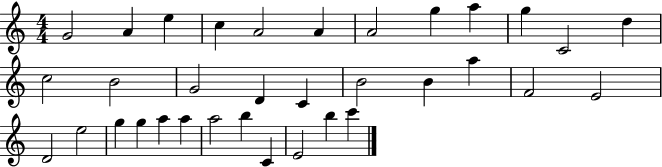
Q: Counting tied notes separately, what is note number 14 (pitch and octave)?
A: B4